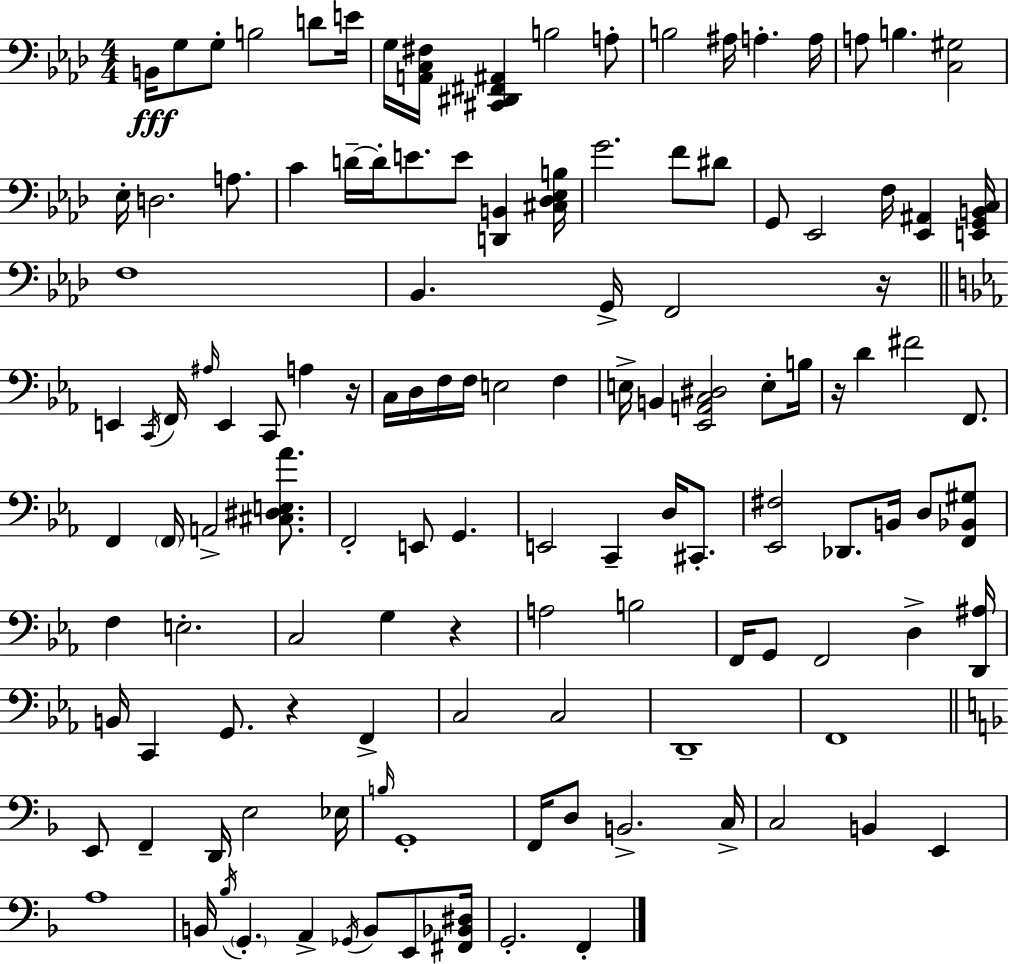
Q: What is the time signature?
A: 4/4